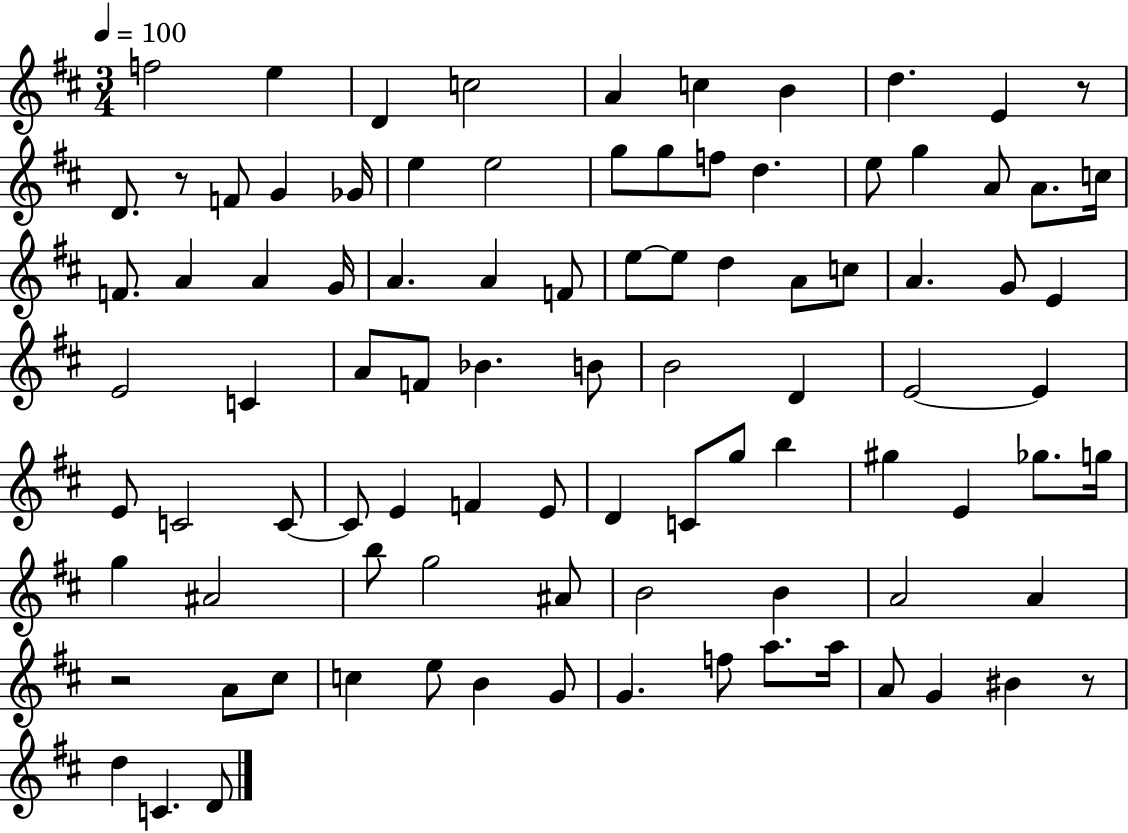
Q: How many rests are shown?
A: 4